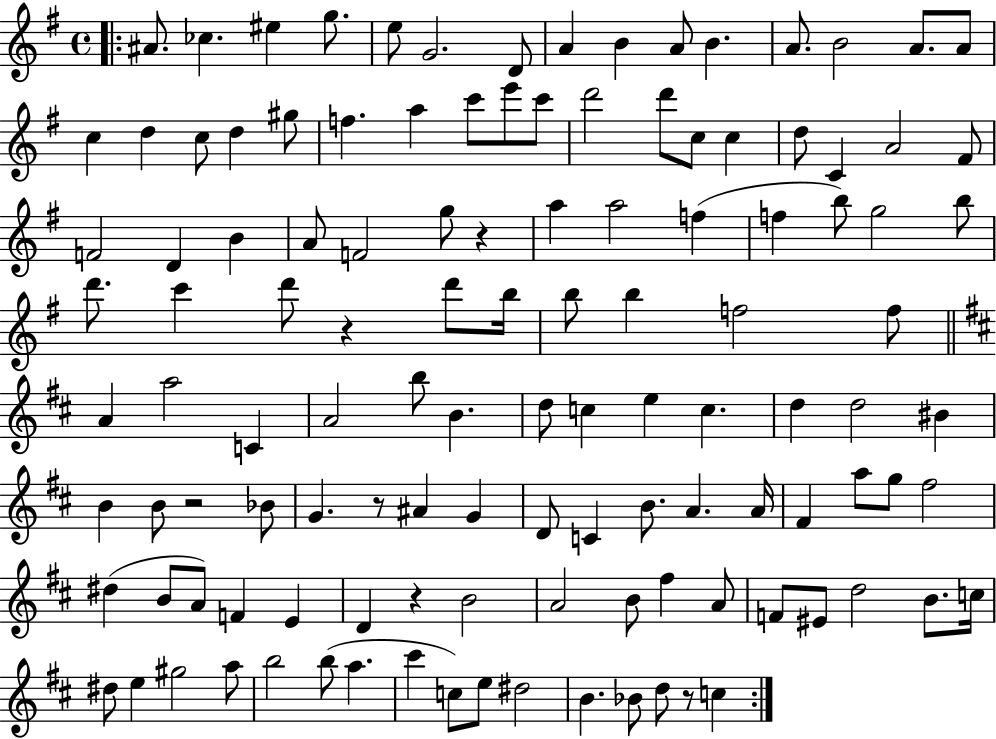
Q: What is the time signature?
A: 4/4